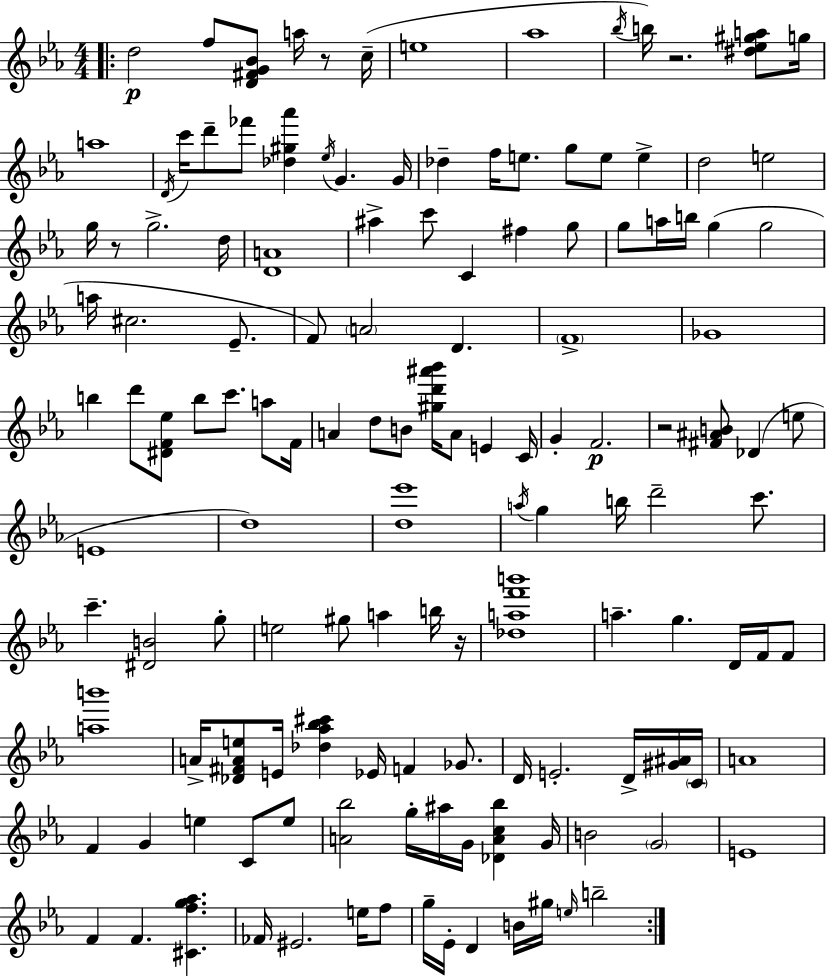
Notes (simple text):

D5/h F5/e [D4,F#4,G4,Bb4]/e A5/s R/e C5/s E5/w Ab5/w {Bb5/s} B5/s R/h. [D#5,Eb5,G#5,A5]/e G5/s A5/w {D4/s} C6/s D6/e Fb6/e [Db5,G#5,Ab6]/q {Eb5/s} G4/q. G4/s Db5/q F5/s E5/e. G5/e E5/e E5/q D5/h E5/h G5/s R/e G5/h. D5/s [D4,A4]/w A#5/q C6/e C4/q F#5/q G5/e G5/e A5/s B5/s G5/q G5/h A5/s C#5/h. Eb4/e. F4/e A4/h D4/q. F4/w Gb4/w B5/q D6/e [D#4,F4,Eb5]/e B5/e C6/e. A5/e F4/s A4/q D5/e B4/e [G#5,D6,A#6,Bb6]/s A4/e E4/q C4/s G4/q F4/h. R/h [F#4,A#4,B4]/e Db4/q E5/e E4/w D5/w [D5,Eb6]/w {A5/s} G5/q B5/s D6/h C6/e. C6/q. [D#4,B4]/h G5/e E5/h G#5/e A5/q B5/s R/s [Db5,A5,F6,B6]/w A5/q. G5/q. D4/s F4/s F4/e [A5,B6]/w A4/s [Db4,F#4,A4,E5]/e E4/s [Db5,Ab5,Bb5,C#6]/q Eb4/s F4/q Gb4/e. D4/s E4/h. D4/s [G#4,A#4]/s C4/s A4/w F4/q G4/q E5/q C4/e E5/e [A4,Bb5]/h G5/s A#5/s G4/s [Db4,A4,C5,Bb5]/q G4/s B4/h G4/h E4/w F4/q F4/q. [C#4,F5,G5,Ab5]/q. Fb4/s E#4/h. E5/s F5/e G5/s Eb4/s D4/q B4/s G#5/s {E5/s} B5/h